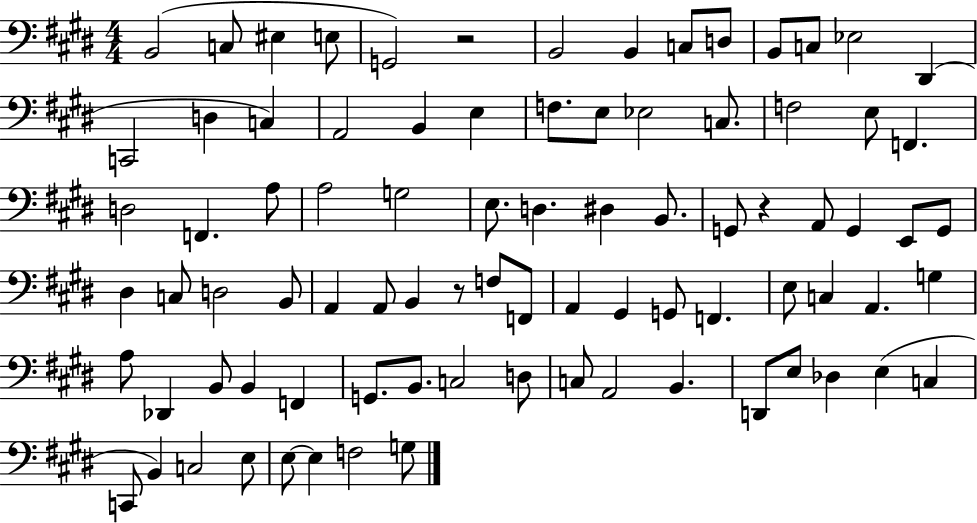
X:1
T:
M:4/4
L:1/8
K:E clef=bass
(B,,4 =C, ^E,2 =E, | =G,,4) z4 | B,,4 B,,2 =C, =D, | B,, =C, _E,4 (D,,2 |
=C,,4 =D,2 =C,2) | A,,4 B,,2 E,2 | =F,3/2 E, _E,4 =C,3/2 | =F,4 E, =F,,3 |
=D,4 =F,,3 A, | A,4 =G,4 | E,3/2 =D,3 ^D,2 B,,3/2 | =G,, z2 A,, =G,,2 E,, =G,, |
D,2 =C, =D,4 B,, | A,,2 A,, B,,2 z =F, =F,, | A,,2 G,,2 =G,, =F,,3 | E, =C,2 A,,3 =G,2 |
A, _D,,2 B,, B,,2 =F,,2 | =G,,3/2 B,,3/2 =C,4 =D, | =C, A,,4 B,,3 | =D,, E, _D,2 (E,2 =C,2 |
=C,, B,,2) =C,4 E, | E,- E,2 =F,4 =G, |]